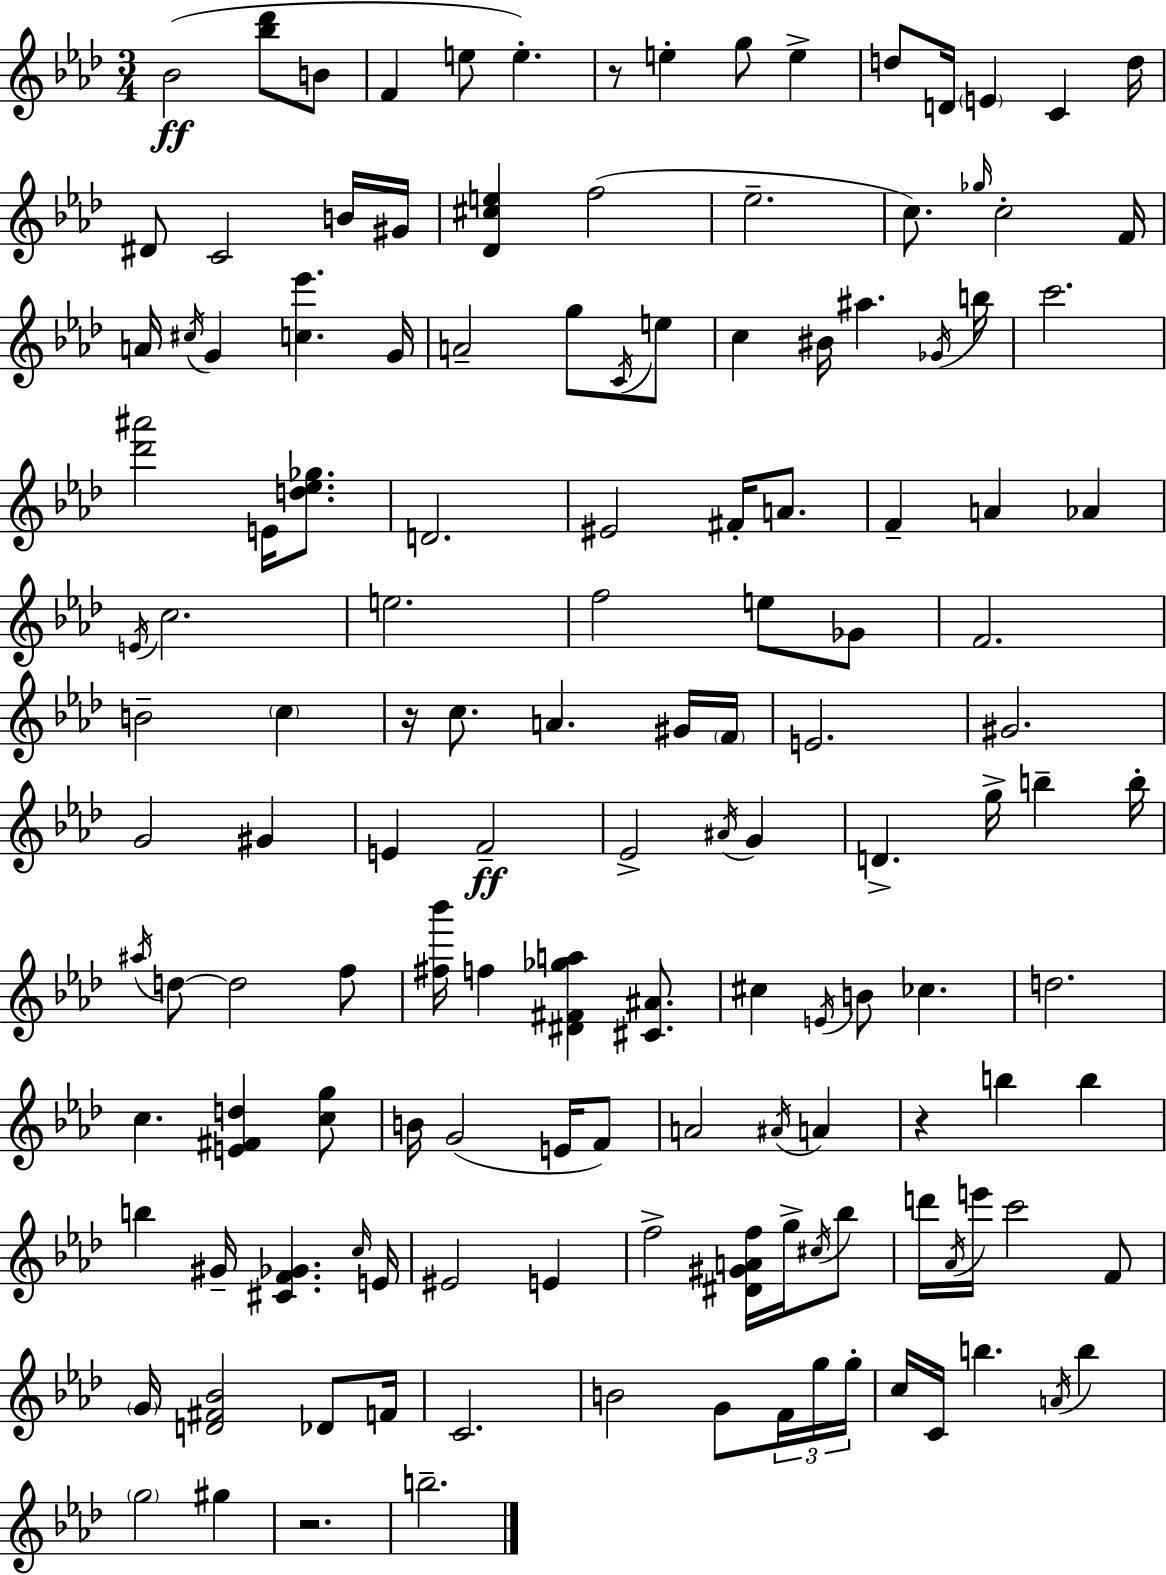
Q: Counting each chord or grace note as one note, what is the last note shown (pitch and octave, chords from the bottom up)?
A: B5